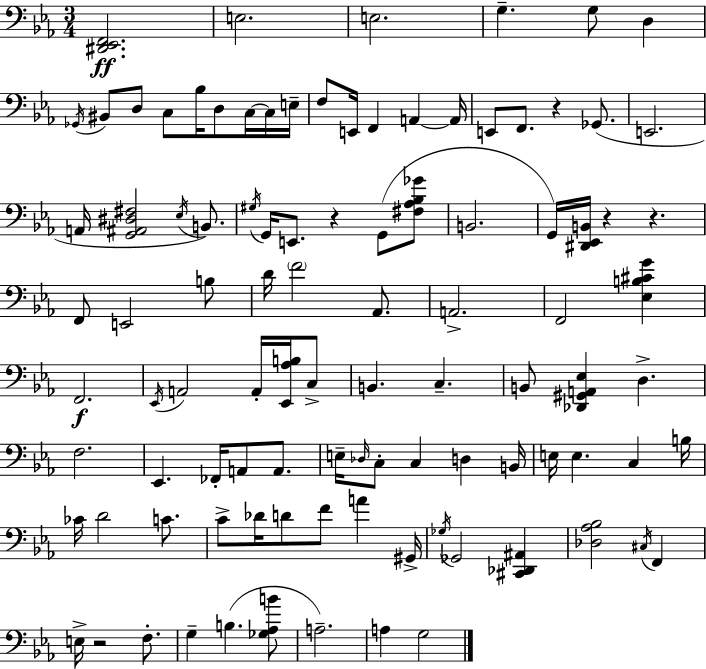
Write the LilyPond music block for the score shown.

{
  \clef bass
  \numericTimeSignature
  \time 3/4
  \key c \minor
  <dis, ees, f,>2.\ff | e2. | e2. | g4.-- g8 d4 | \break \acciaccatura { ges,16 } bis,8 d8 c8 bes16 d8 c16~ c16 e16-- | f8 e,16 f,4 a,4~ a,16 | e,8 f,8. r4 ges,8.( | e,2. | \break a,16 <g, ais, dis fis>2 \acciaccatura { ees16 } b,8.) | \acciaccatura { gis16 } g,16 e,8. r4 g,8( <fis aes bes ges'>8 | b,2. | g,16) <dis, ees, b,>16 r4 r4. | \break f,8 e,2 b8 | d'16 \parenthesize f'2 aes,8. | a,2.-> | f,2 <ees b cis' g'>4 | \break f,2.\f | \acciaccatura { ees,16 } a,2 a,16-. <ees, aes b>16 c8-> | b,4. c4.-- | b,8 <des, gis, a, ees>4 d4.-> | \break f2. | ees,4. fes,16-. a,8 a,8. | e16-- \grace { des16 } c8-. c4 d4 b,16 | e16 e4. c4 b16 | \break ces'16 d'2 c'8. | c'8-> des'16 d'8 f'8 a'4 gis,16-> | \acciaccatura { ges16 } ges,2 <cis, des, ais,>4 | <des aes bes>2 \acciaccatura { cis16 } f,4 | \break e16-> r2 f8.-. | g4-- b4.( <ges aes b'>8 | a2.--) | a4 g2 | \break \bar "|."
}